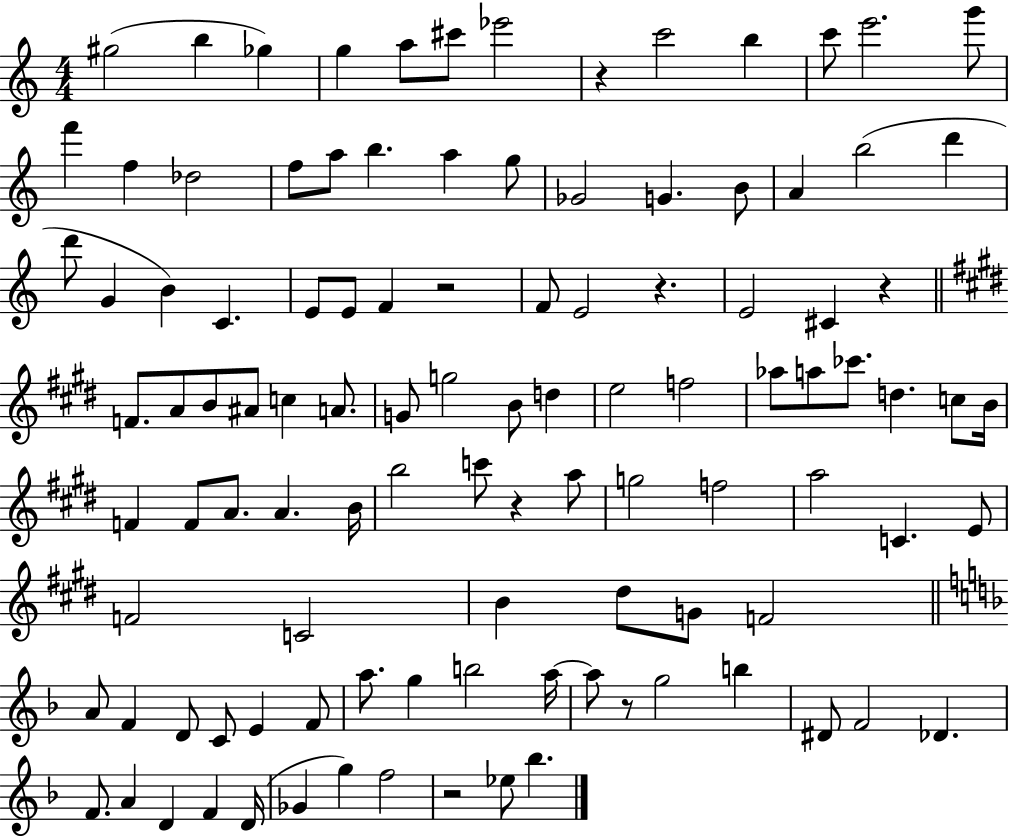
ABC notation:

X:1
T:
M:4/4
L:1/8
K:C
(^g4 b2 _g2) | g2 a ^c' _e'4 | z2 c'4 b2 | c' e'6 g' |
f'2 f2 _d4 | f a b3 a2 g | _G4 =G3 B | A2 (b4 d'2 |
d' G2 B2) C3 | E E F2 z4 | F E4 z3 | E4 ^C2 z2 ||
K:E
=F3/2 A B ^A =c2 =A3/2 | =G =g4 B =d2 | e4 =f4 | _a =a _c'3/2 =d3 =c B/2 |
=F2 =F A3/2 A3 B/2 | b4 =c' z2 a | =g4 =f4 | a4 =C3 E |
=F4 =C4 | B2 d =G =F4 ||
K:Dm
A F2 D C E2 F | a3/2 g2 =b4 a/2- | a z g4 =b2 | ^D F4 _D3 |
F3/2 A2 D2 F2 (D/2 | _G2 =g2) f4 | z4 _e b3 |]